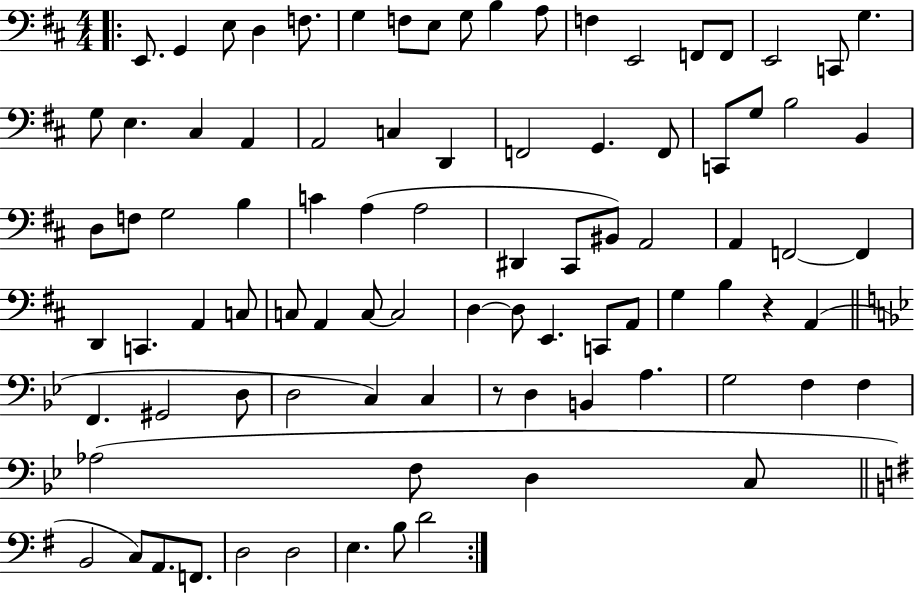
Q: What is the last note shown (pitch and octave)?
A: D4